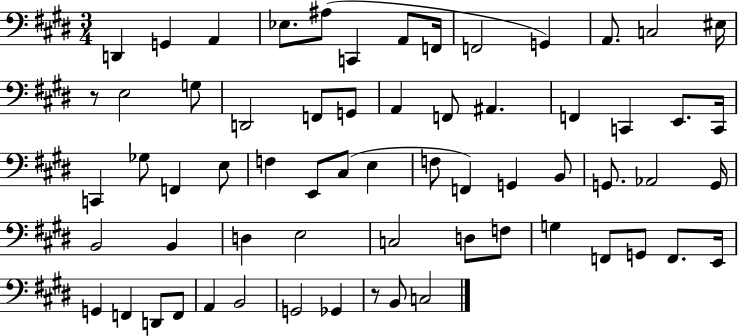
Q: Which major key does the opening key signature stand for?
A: E major